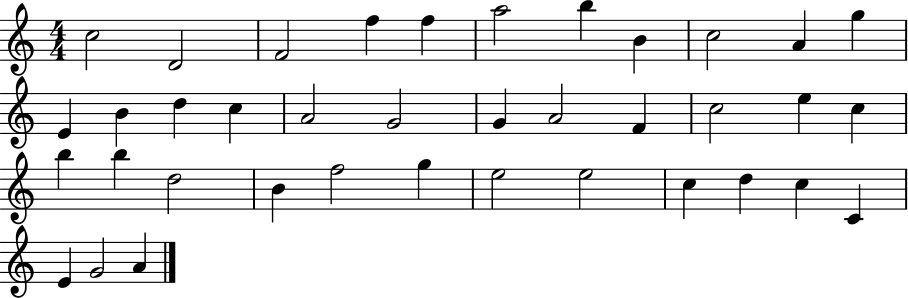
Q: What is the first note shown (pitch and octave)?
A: C5